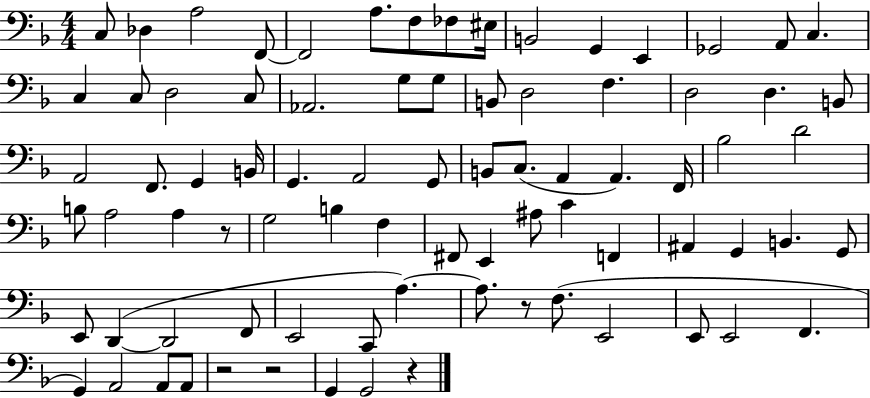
{
  \clef bass
  \numericTimeSignature
  \time 4/4
  \key f \major
  c8 des4 a2 f,8~ | f,2 a8. f8 fes8 eis16 | b,2 g,4 e,4 | ges,2 a,8 c4. | \break c4 c8 d2 c8 | aes,2. g8 g8 | b,8 d2 f4. | d2 d4. b,8 | \break a,2 f,8. g,4 b,16 | g,4. a,2 g,8 | b,8 c8.( a,4 a,4.) f,16 | bes2 d'2 | \break b8 a2 a4 r8 | g2 b4 f4 | fis,8 e,4 ais8 c'4 f,4 | ais,4 g,4 b,4. g,8 | \break e,8 d,4~( d,2 f,8 | e,2 c,8 a4.~) | a8. r8 f8.( e,2 | e,8 e,2 f,4. | \break g,4) a,2 a,8 a,8 | r2 r2 | g,4 g,2 r4 | \bar "|."
}